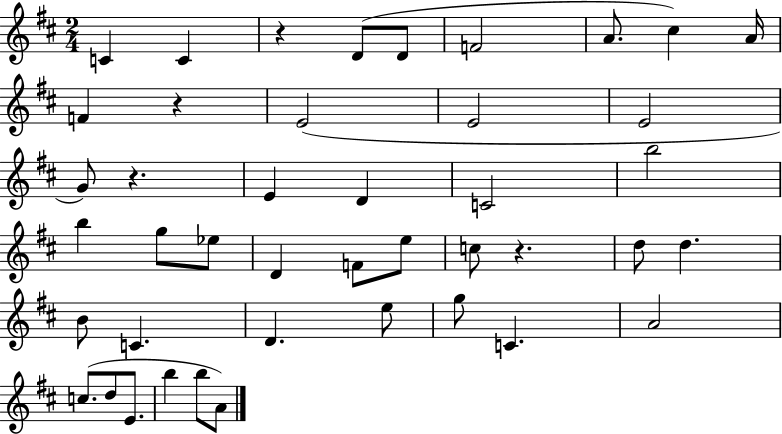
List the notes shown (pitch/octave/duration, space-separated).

C4/q C4/q R/q D4/e D4/e F4/h A4/e. C#5/q A4/s F4/q R/q E4/h E4/h E4/h G4/e R/q. E4/q D4/q C4/h B5/h B5/q G5/e Eb5/e D4/q F4/e E5/e C5/e R/q. D5/e D5/q. B4/e C4/q. D4/q. E5/e G5/e C4/q. A4/h C5/e. D5/e E4/e. B5/q B5/e A4/e